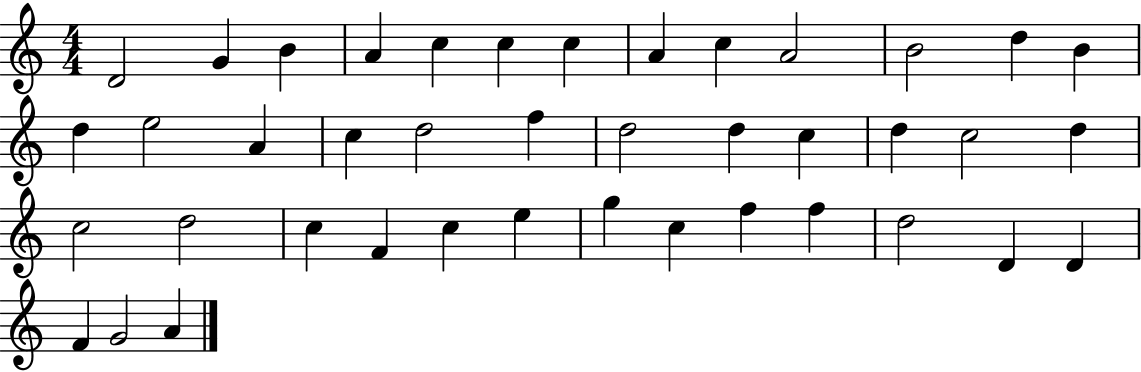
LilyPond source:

{
  \clef treble
  \numericTimeSignature
  \time 4/4
  \key c \major
  d'2 g'4 b'4 | a'4 c''4 c''4 c''4 | a'4 c''4 a'2 | b'2 d''4 b'4 | \break d''4 e''2 a'4 | c''4 d''2 f''4 | d''2 d''4 c''4 | d''4 c''2 d''4 | \break c''2 d''2 | c''4 f'4 c''4 e''4 | g''4 c''4 f''4 f''4 | d''2 d'4 d'4 | \break f'4 g'2 a'4 | \bar "|."
}